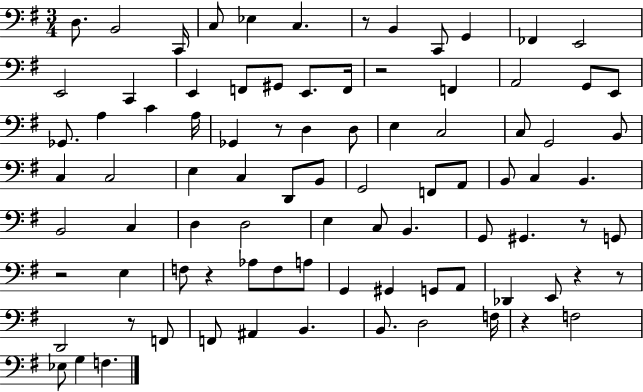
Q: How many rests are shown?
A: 10